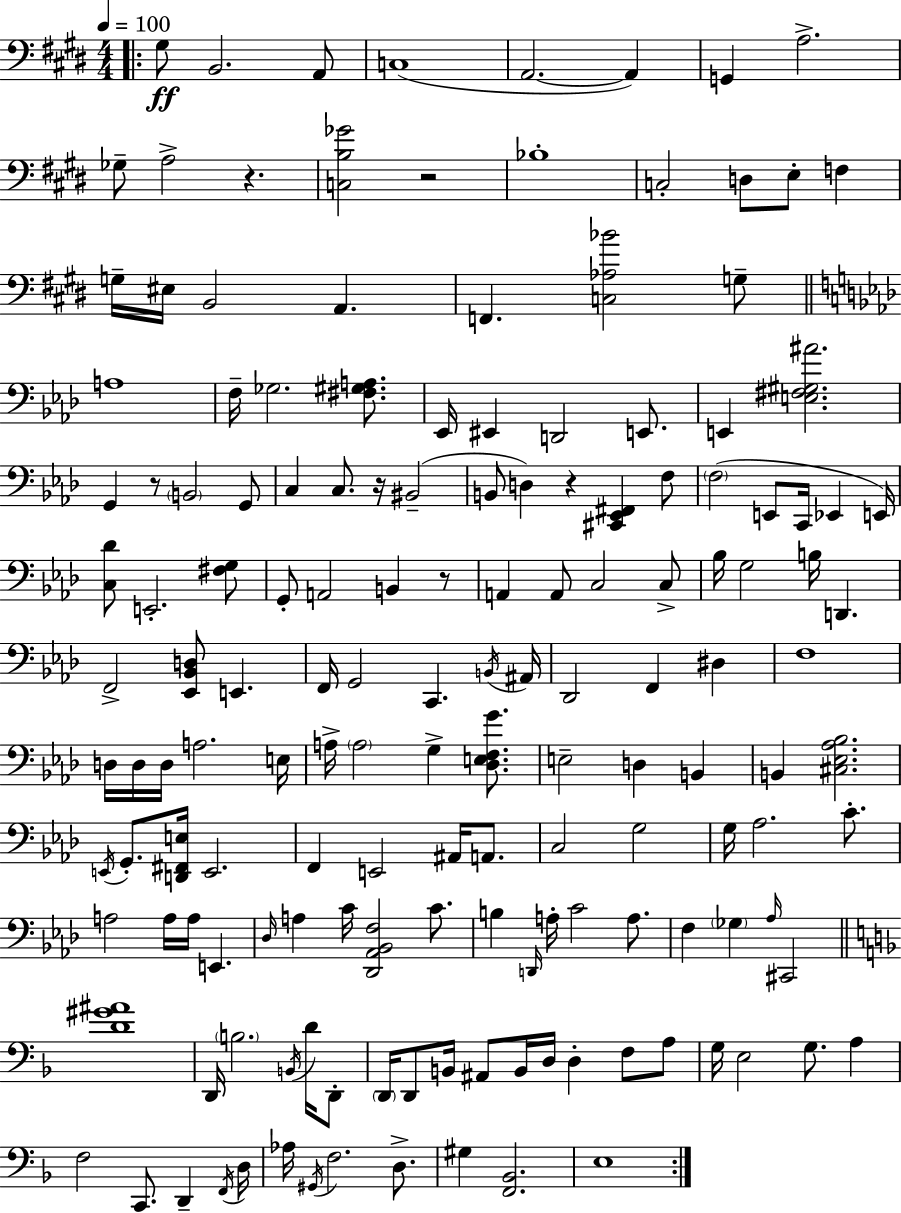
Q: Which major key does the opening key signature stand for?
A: E major